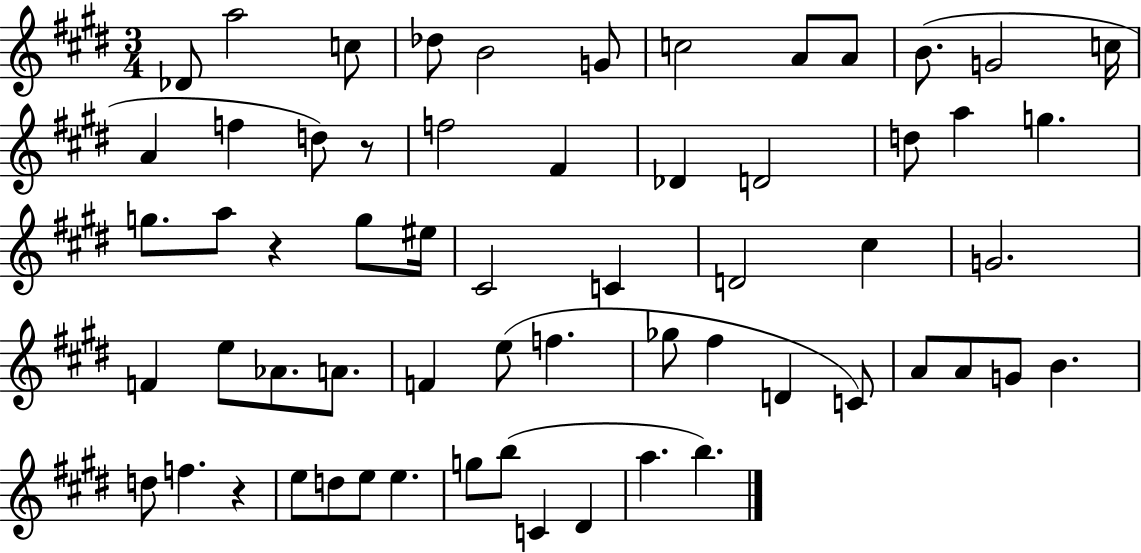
{
  \clef treble
  \numericTimeSignature
  \time 3/4
  \key e \major
  des'8 a''2 c''8 | des''8 b'2 g'8 | c''2 a'8 a'8 | b'8.( g'2 c''16 | \break a'4 f''4 d''8) r8 | f''2 fis'4 | des'4 d'2 | d''8 a''4 g''4. | \break g''8. a''8 r4 g''8 eis''16 | cis'2 c'4 | d'2 cis''4 | g'2. | \break f'4 e''8 aes'8. a'8. | f'4 e''8( f''4. | ges''8 fis''4 d'4 c'8) | a'8 a'8 g'8 b'4. | \break d''8 f''4. r4 | e''8 d''8 e''8 e''4. | g''8 b''8( c'4 dis'4 | a''4. b''4.) | \break \bar "|."
}